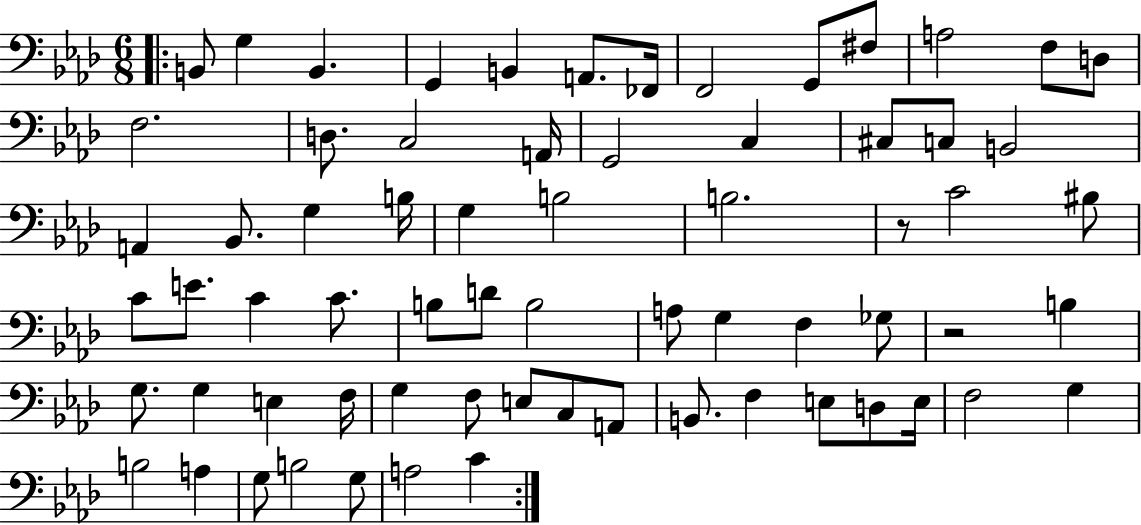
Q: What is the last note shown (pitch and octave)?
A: C4